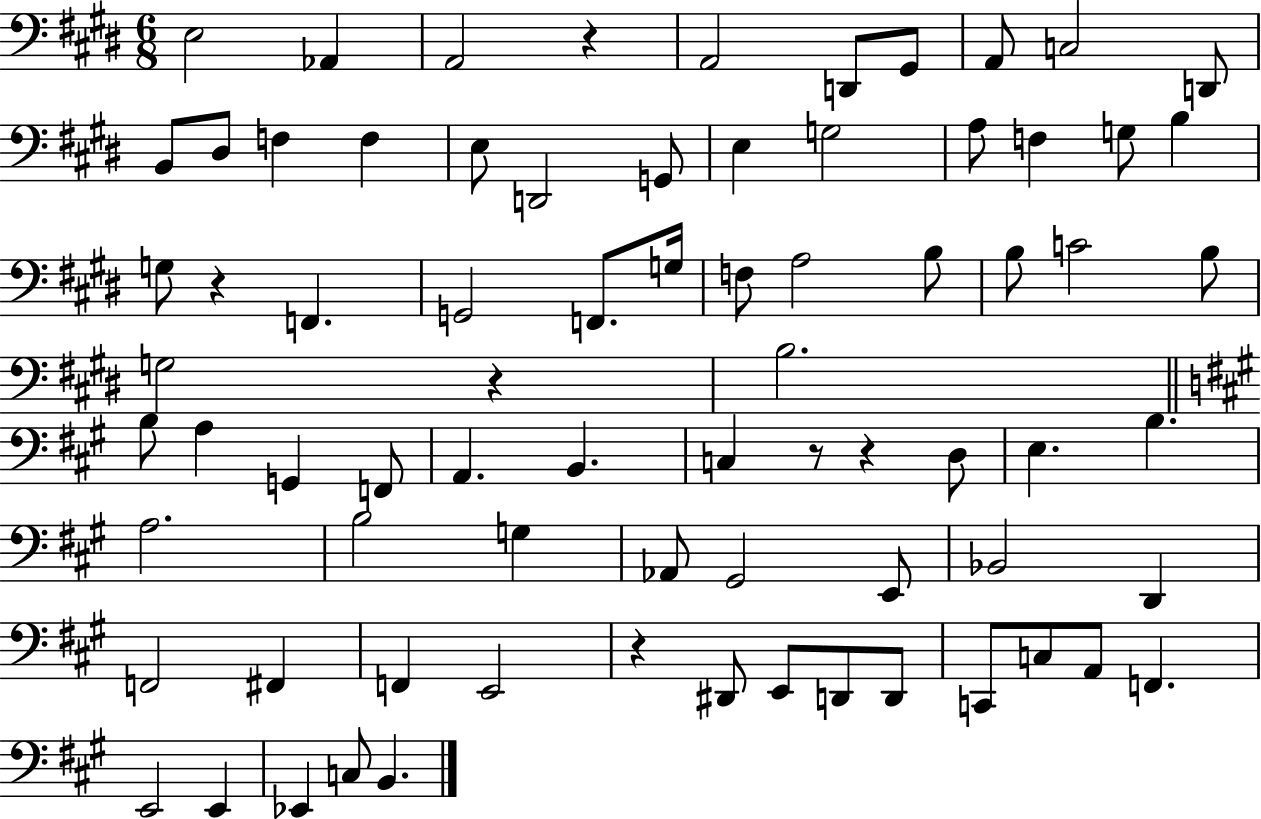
X:1
T:
M:6/8
L:1/8
K:E clef=bass
E,4 _A,,2 | A,,4 z2 | A,,4 =D,, G,, | A,, =C,4 =D,, |
B,, D, =F,2 =F,2 | E, =D,,4 =G,, | E,2 =G,4 | A, =F,2 =G, B,2 |
=G, z2 =F,,3 | =G,,4 =F,,3/2 =G,/2 | =F, A,4 B, | B, =C4 B, |
=G,4 z2 | B,6 ||
K:A clef=bass
B, A,2 =G,,2 =F,, | A,,3 B,,3 | =C,2 z z2 D, | E,3 B,3 |
A,6 | B,4 =G,2 | _A,, G,,4 E,, | _B,,4 D,,2 |
=F,,4 ^F,,2 | =F,,2 E,,4 | z2 ^D,, E,, =D,, =D,, | =C,, =C, A,, =F,,3 |
E,,4 E,,2 | _E,,2 =C, B,,3 |]